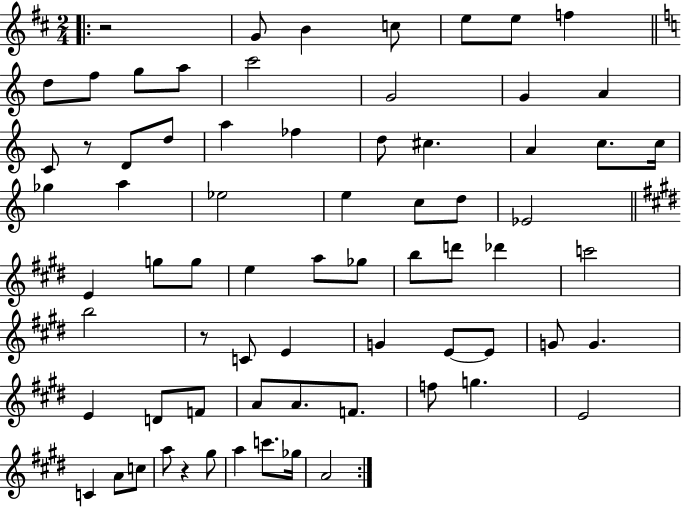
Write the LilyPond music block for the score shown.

{
  \clef treble
  \numericTimeSignature
  \time 2/4
  \key d \major
  \repeat volta 2 { \bar ".|:" r2 | g'8 b'4 c''8 | e''8 e''8 f''4 | \bar "||" \break \key c \major d''8 f''8 g''8 a''8 | c'''2 | g'2 | g'4 a'4 | \break c'8 r8 d'8 d''8 | a''4 fes''4 | d''8 cis''4. | a'4 c''8. c''16 | \break ges''4 a''4 | ees''2 | e''4 c''8 d''8 | ees'2 | \break \bar "||" \break \key e \major e'4 g''8 g''8 | e''4 a''8 ges''8 | b''8 d'''8 des'''4 | c'''2 | \break b''2 | r8 c'8 e'4 | g'4 e'8~ e'8 | g'8 g'4. | \break e'4 d'8 f'8 | a'8 a'8. f'8. | f''8 g''4. | e'2 | \break c'4 a'8 c''8 | a''8 r4 gis''8 | a''4 c'''8. ges''16 | a'2 | \break }
}